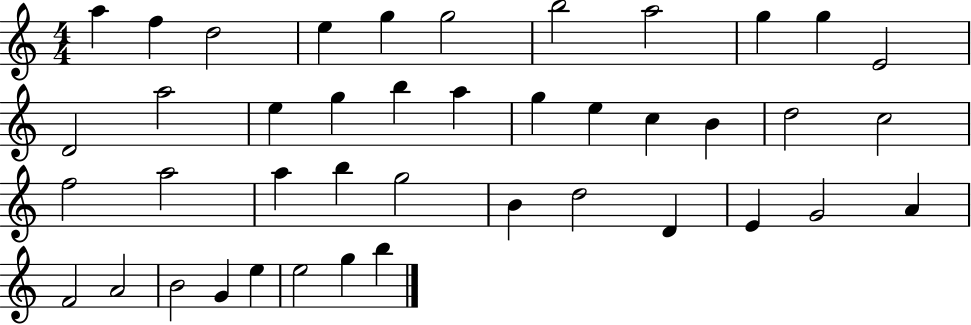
A5/q F5/q D5/h E5/q G5/q G5/h B5/h A5/h G5/q G5/q E4/h D4/h A5/h E5/q G5/q B5/q A5/q G5/q E5/q C5/q B4/q D5/h C5/h F5/h A5/h A5/q B5/q G5/h B4/q D5/h D4/q E4/q G4/h A4/q F4/h A4/h B4/h G4/q E5/q E5/h G5/q B5/q